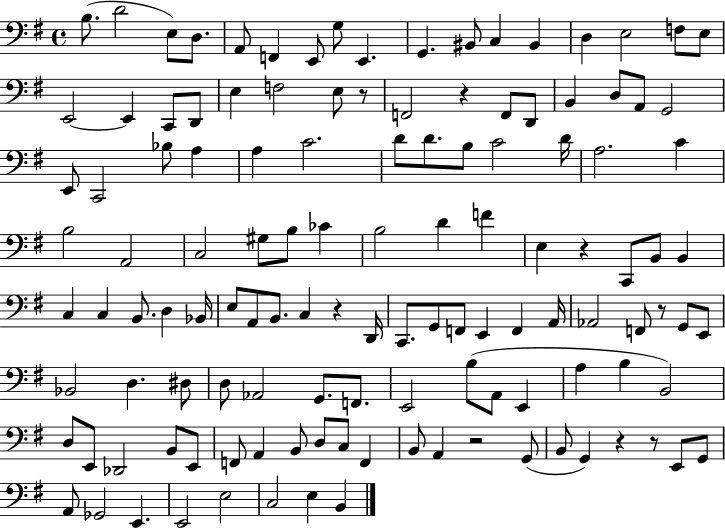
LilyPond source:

{
  \clef bass
  \time 4/4
  \defaultTimeSignature
  \key g \major
  b8.( d'2 e8) d8. | a,8 f,4 e,8 g8 e,4. | g,4. bis,8 c4 bis,4 | d4 e2 f8 e8 | \break e,2~ e,4 c,8 d,8 | e4 f2 e8 r8 | f,2 r4 f,8 d,8 | b,4 d8 a,8 g,2 | \break e,8 c,2 bes8 a4 | a4 c'2. | d'8 d'8. b8 c'2 d'16 | a2. c'4 | \break b2 a,2 | c2 gis8 b8 ces'4 | b2 d'4 f'4 | e4 r4 c,8 b,8 b,4 | \break c4 c4 b,8. d4 bes,16 | e8 a,8 b,8. c4 r4 d,16 | c,8. g,8 f,8 e,4 f,4 a,16 | aes,2 f,8 r8 g,8 e,8 | \break bes,2 d4. dis8 | d8 aes,2 g,8. f,8. | e,2 b8( a,8 e,4 | a4 b4 b,2) | \break d8 e,8 des,2 b,8 e,8 | f,8 a,4 b,8 d8 c8 f,4 | b,8 a,4 r2 g,8( | b,8 g,4) r4 r8 e,8 g,8 | \break a,8 ges,2 e,4. | e,2 e2 | c2 e4 b,4 | \bar "|."
}